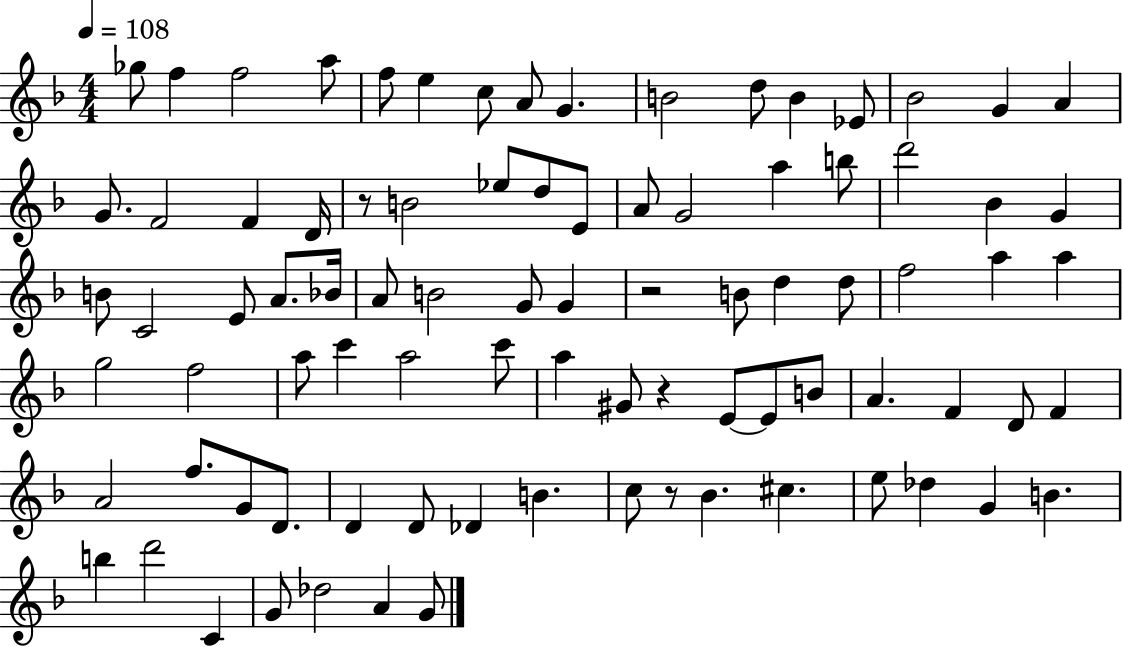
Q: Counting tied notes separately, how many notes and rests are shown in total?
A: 87